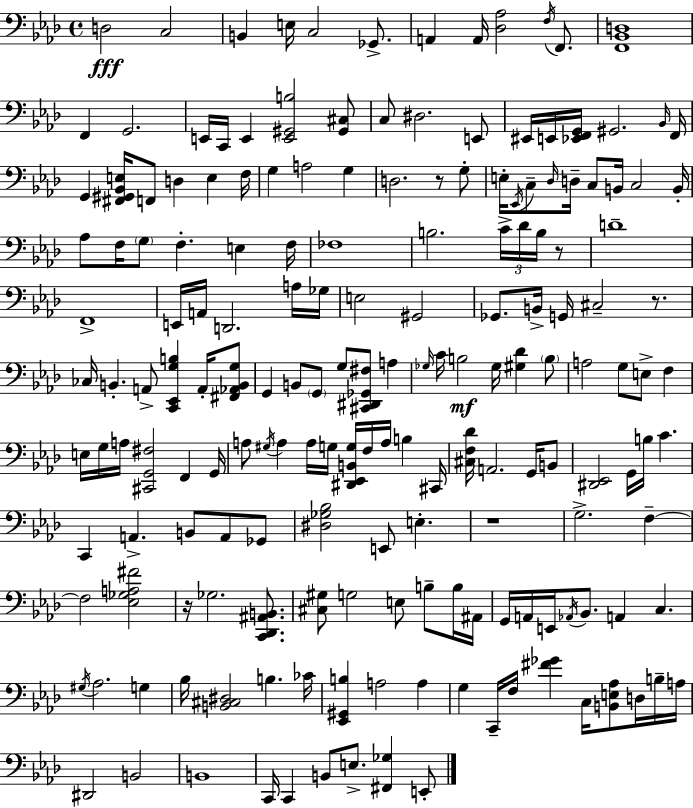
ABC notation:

X:1
T:
M:C
L:1/8
K:Ab clef=bass
!fff!=D,4 C,4 | =B,,2 =E,/2 C,4 !accent!_G,,3/2 | =A,,2 =A,,/2 [D,_A,]4 {/F,/2} F,,3/2 | [F,,B,,=D,]8 |
F,,2 G,,6 | =E,,/2 C,,/2 =E,,2 [=E,,^G,,=B,]4 [^G,,^C,] | C, ^D,6 =E,, | ^E,,/2 =E,,/2 [_E,,F,,G,,]/2 ^G,,6 {B,,/2} F,,/2 |
G,,2 [^F,,^G,,B,,=E,]/2 =F,, =D,2 =E,2 =F,/2 | G,2 =A,4 G,2 | =D,6 z .G, | .=E,/2 {/_E,,/2} !tenuto!C, {D,/2} !tenuto!=D,/2 C, =B,,/2 C,4 .=B,,/2 |
A, F,/2 G, .F,3 =E,2 F,/2 | _F,8 | =B,6 (3!accent!C/2 D/2 =B,/2 z | !tenuto!=D8 |
!accent!F,,8 | =E,,/2 =A,,/2 =D,,6 =A,/2 _G,/2 | =E,4 ^G,,4 | _G,,3/2 !accent!=B,,/2 =G,,/2 !tenuto!^C,4 z3/2 |
_C,/2 .=B,,3 !accent!=A,, [=C,,E,,G,=B,]2 .=A,,/2 [^F,,_A,,=B,,G,] | G,,2 =B,, G,, G, [^C,,^D,,_G,,^F,] =A,2 | {_G,/2} C/2 !mf!=B,4 _G,/2 [^G,D]2 =B, | =A,4 G, !accent!=E, F,2 |
=E,/2 G,/2 =A,/2 [^C,,G,,^F,]4 =F,,2 G,,/2 | =A, {/^G,/2} =A,2 =A,/2 =G,/2 [^D,,E,,=B,,=G,]/2 F,/2 =A,/2 =B,2 ^C,,/2 | [^C,F,D]/2 =A,,6 G,,/2 =B,, | [^D,,E,,]4 G,,/2 =B,/2 C3 |
C,,2 !accent!=A,,3 =B,, =A,, _G,, | [^D,_G,B,]4 =E,, .=E,3 | z8 | !accent!G,6 !tenuto!F,2- |
F,4 [E,_G,=A,^F]4 | z/2 _G,6 [C,,D,,^A,,=B,,]3/2 | [^C,^G,] =G,4 =E, !tenuto!=B, =B,/2 ^A,,/2 | G,,/2 =A,,/2 =E,,/2 {/_A,,/2} B,,3/2 =A,,2 C,3 |
{/^G,/2} A,6 =G,2 | B,/2 [=B,,^C,^D,]4 =B,3 _C/2 | [E,,^G,,=B,]2 =A,4 =A,2 | G,2 !tenuto!C,,/2 F,/2 [^F_G]2 C,/2 [=B,,=E,A,] =D,/2 !tenuto!=B,/2 =A,/2 |
^D,,4 =B,,4 | =B,,8 | C,,/2 C,,2 =B,, !accent!=E,3/2 [^F,,_G,]2 .=E,, |]